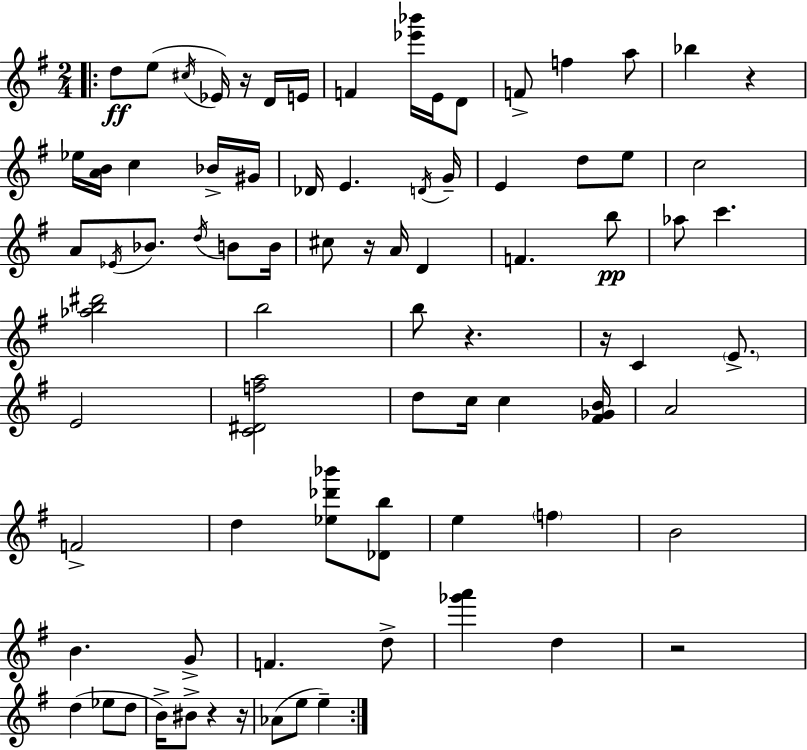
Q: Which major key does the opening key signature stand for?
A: G major